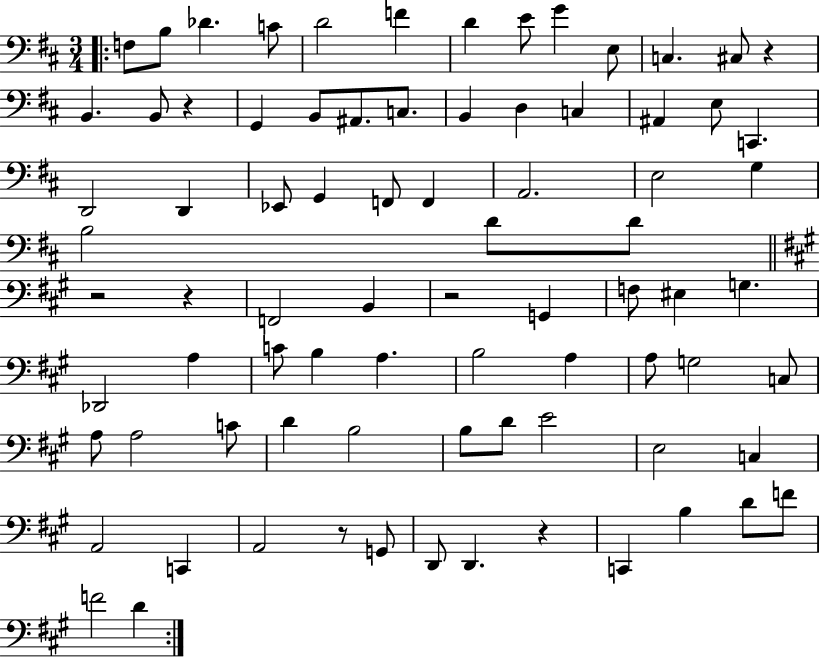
F3/e B3/e Db4/q. C4/e D4/h F4/q D4/q E4/e G4/q E3/e C3/q. C#3/e R/q B2/q. B2/e R/q G2/q B2/e A#2/e. C3/e. B2/q D3/q C3/q A#2/q E3/e C2/q. D2/h D2/q Eb2/e G2/q F2/e F2/q A2/h. E3/h G3/q B3/h D4/e D4/e R/h R/q F2/h B2/q R/h G2/q F3/e E#3/q G3/q. Db2/h A3/q C4/e B3/q A3/q. B3/h A3/q A3/e G3/h C3/e A3/e A3/h C4/e D4/q B3/h B3/e D4/e E4/h E3/h C3/q A2/h C2/q A2/h R/e G2/e D2/e D2/q. R/q C2/q B3/q D4/e F4/e F4/h D4/q